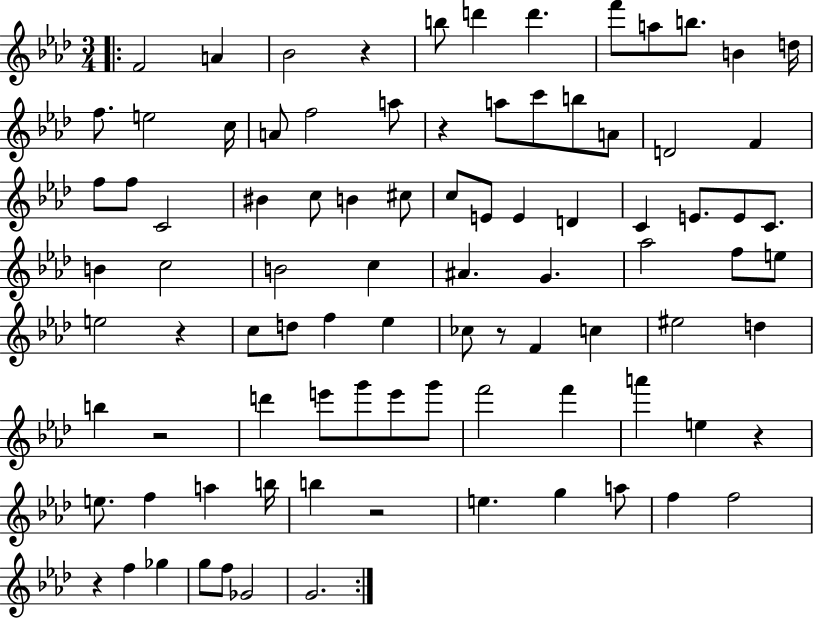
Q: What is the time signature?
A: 3/4